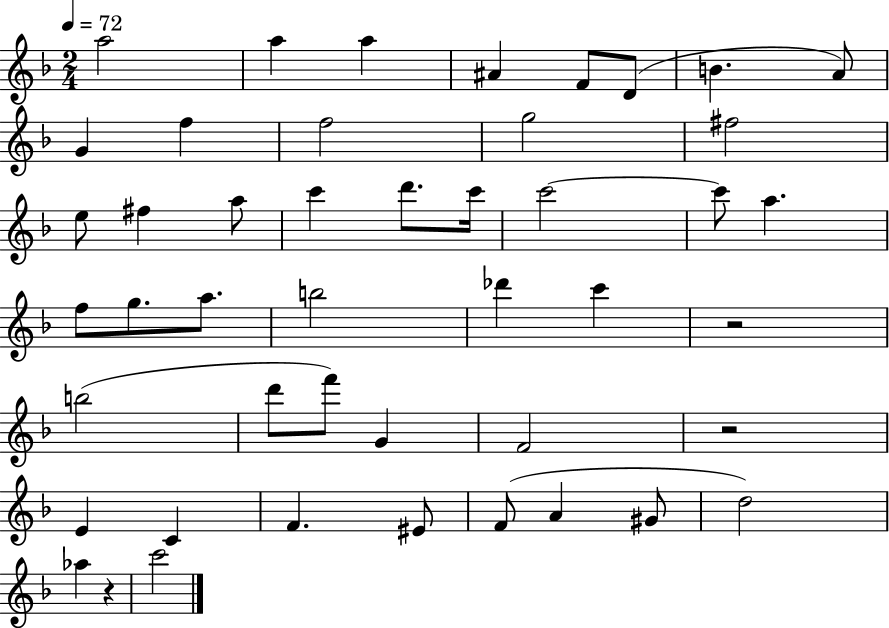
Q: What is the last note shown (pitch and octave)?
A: C6